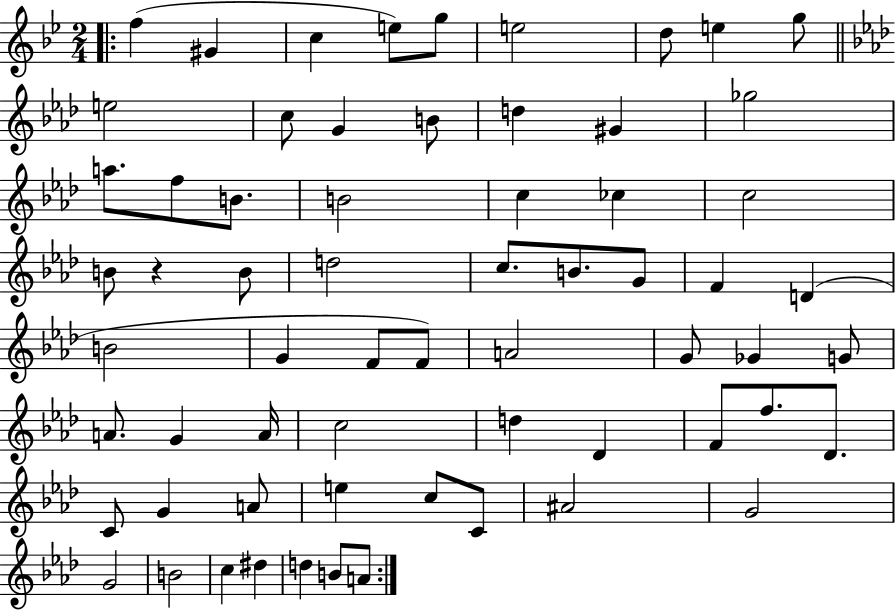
X:1
T:
M:2/4
L:1/8
K:Bb
|: (f2 ^G2 | c2 =e) g | =e4 | d =e2 g ||
K:Fm
=e4 | c G2 =B | =d2 ^G2 | _g4 |
=a3/2 f =B3/2 | =B4 | c2 _c2 | c4 |
=B z2 =B | =d4 | c3/2 =B3/2 G | F2 (=D2 |
=B4 | G2 F F) | =A4 | G _G2 =G |
=A3/2 G2 =A/2 | c4 | =d2 _D2 | F f3/2 D3/2 |
C G2 =A | =e2 c C | ^A4 | G4 |
G4 | =B4 | c2 ^d2 | =d2 =B =A :|